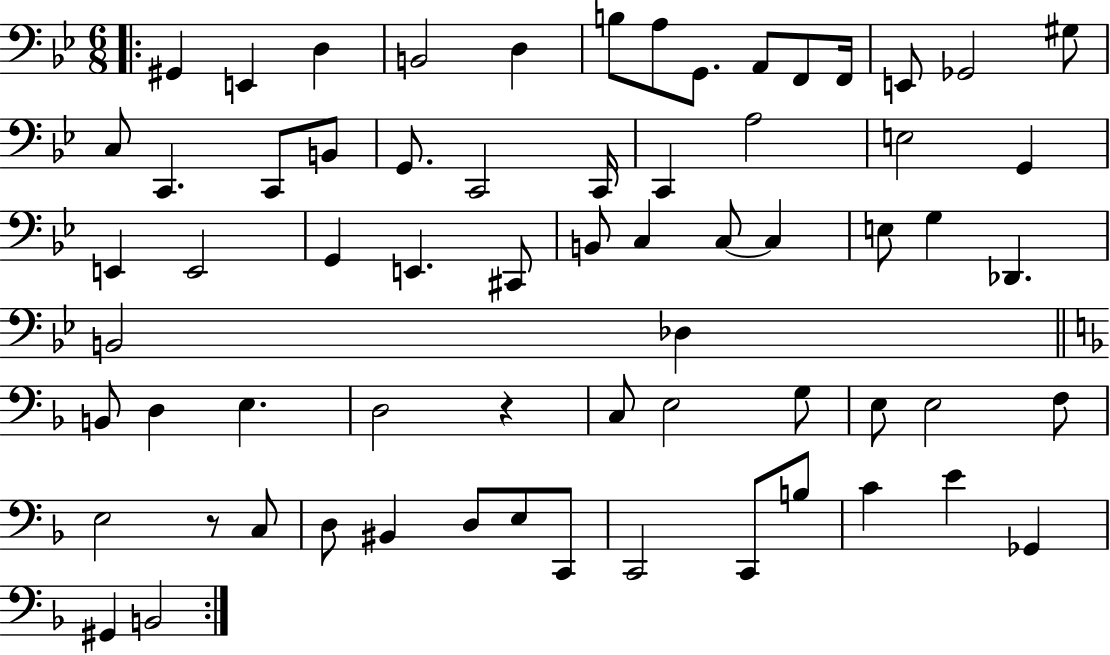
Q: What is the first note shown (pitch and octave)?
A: G#2